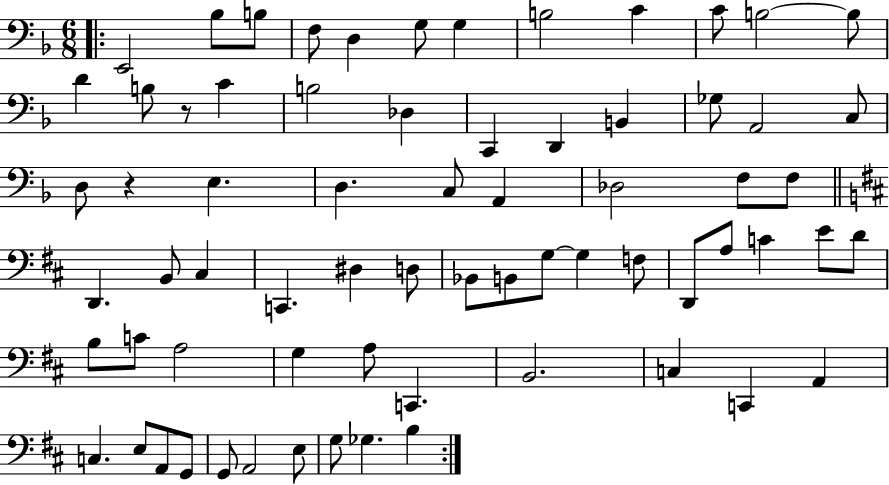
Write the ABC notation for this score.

X:1
T:
M:6/8
L:1/8
K:F clef=bass
|: E,,4 B, =B, | F, D,2 G, G,2 | =B,4 C2 | C =B,4- =B, |
D2 =B, z C2 | =B,4 _D,2 | C,,2 D,,2 =B,,2 | _G, A,,4 C, |
D, z2 E,3 | D,3 C, A,,2 | _D,4 F, F, ||
K:D clef=bass
D,,3 B,, C,2 | =C,,3 ^D,2 =D, | _B,, =B,, G,- G,2 =F, | D,, A, =C2 E D |
B, =C A,4 | G,2 A, =C,,3 | B,,6 | =C,2 =C,,2 A,,2 |
=C,3 E, A,, G,, | G,, A,,4 E, | G, _G,3 B,2 :|